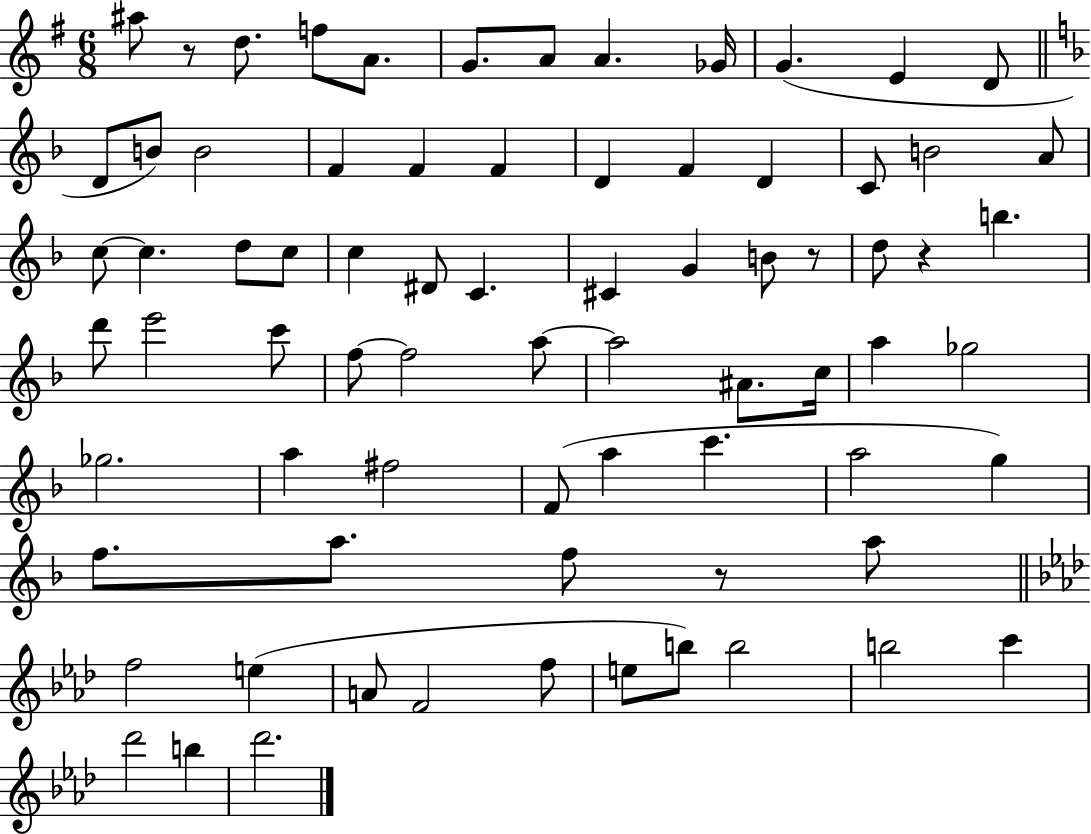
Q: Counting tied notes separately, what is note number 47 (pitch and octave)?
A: Gb5